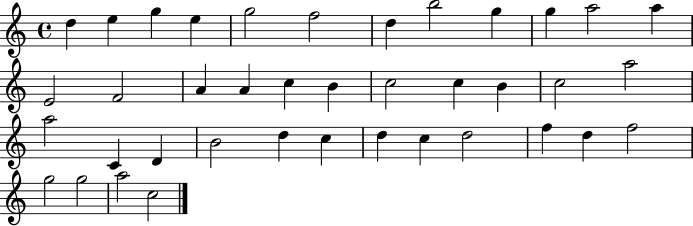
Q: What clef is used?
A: treble